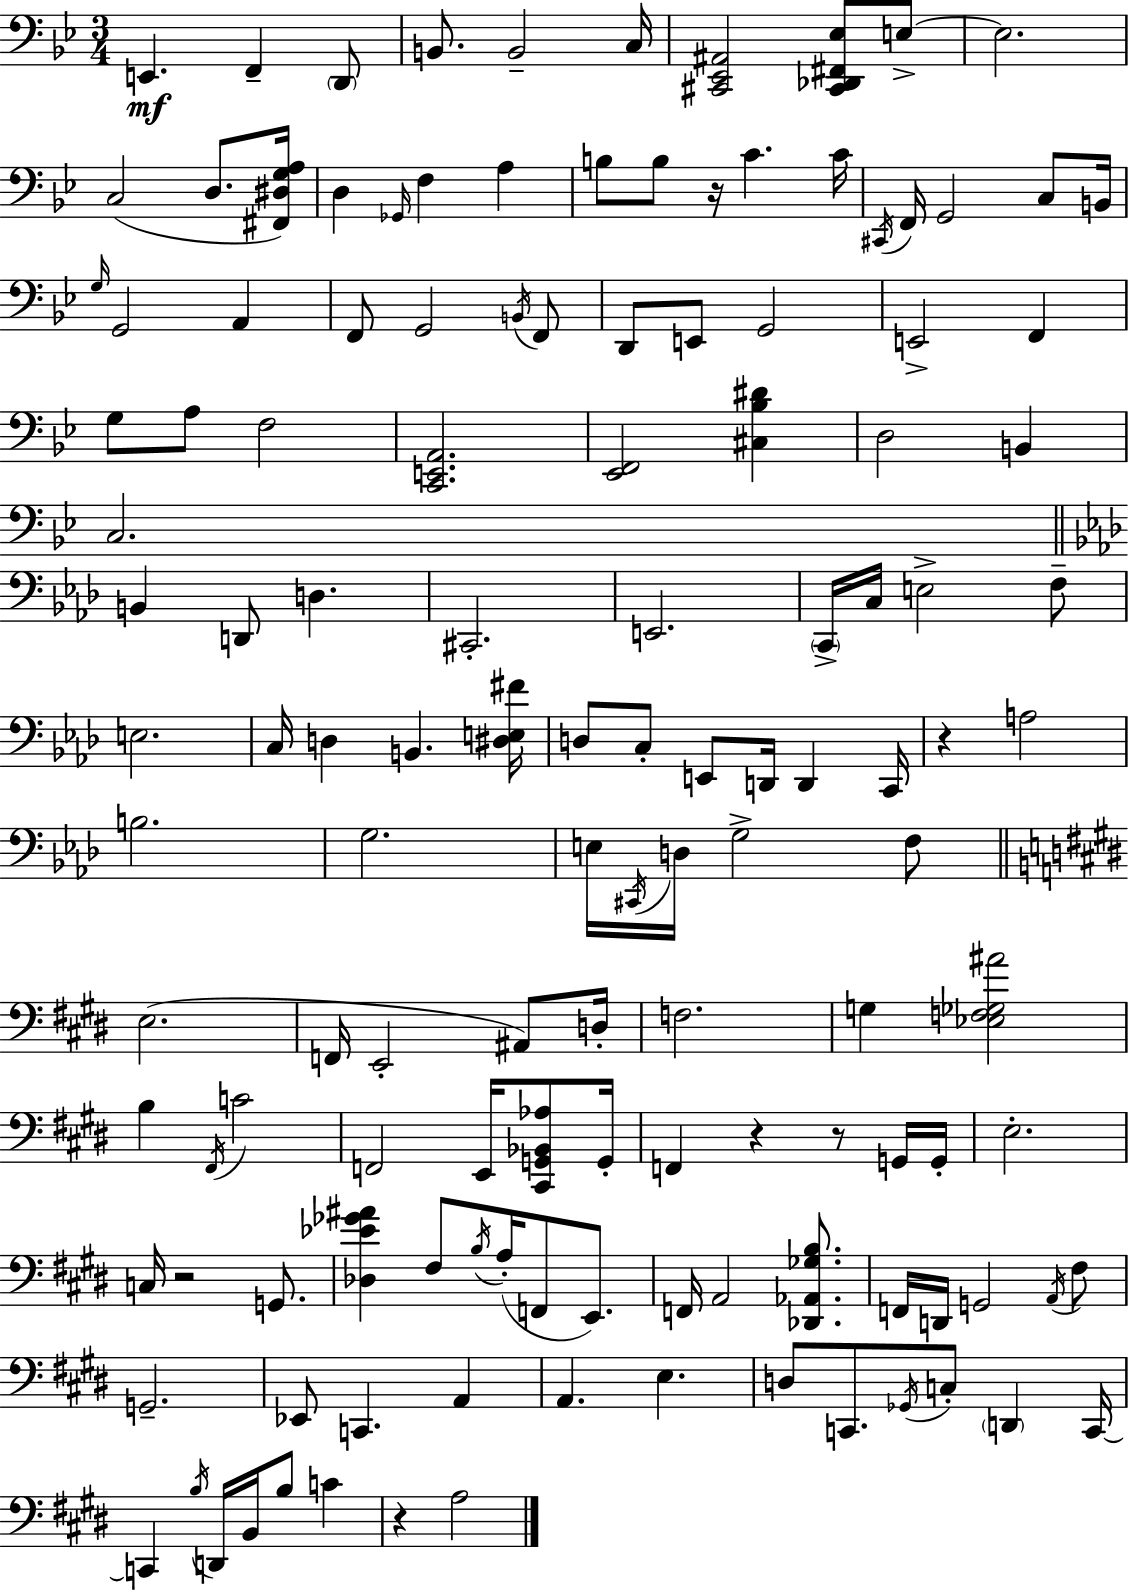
X:1
T:
M:3/4
L:1/8
K:Gm clef=bass
!mf!=E,,3 !tenuto!F,,2 D,, | =B,,3/2 !tenuto!=B,,4 C,/2 | [^C,,E,,^A,,]4 [^C,,_D,,^F,,E,] !accent!=E,- | =E,6 |
(C,4 D,3/2 [^F,,^D,G,A,]/2) | D,2 {_G,,/2} F,2 A,2 | =B, =B, z/2 C3 C/2 | {/^C,,/2} F,,/2 G,,4 =C, =B,,/2 |
{G,/2} G,,4 A,,2 | F,, G,,4 {/=B,,/2} F,, | D,, =E,, G,,4 | !accent!=E,,4 F,,2 |
G, A, F,4 | [C,,=E,,A,,]6 | [E,,F,,]4 [^C,B,^D]2 | D,4 =B,,2 |
C,6 ||
K:Ab clef=bass
=B,,2 =D,, =D,3 | .^C,,6 | =E,,6 | !accent!C,,/2 C,/2 !accent!=E,4 !tenuto!F, |
=E,6 | C,/2 =D,2 =B,,3 [^D,=E,^F]/2 | =D, .C, =E,, =D,,/2 =D,,2 C,,/2 | z2 =A,4 |
=B,6 | G,6 | =E,/2 {/^C,,/2} =D,/2 !accent!G,4 F, ||
K:E clef=bass
(E,6 | =F,,/2 .E,,4 ^A,,) .=D,/2 | =F,6 | =G,2 [_E,=F,_G,^A]4 |
B,2 {/F,,/2} =C4 | =F,,4 E,,/2 [C,,=G,,_B,,_A,] .=G,,/2 | =F,,2 z2 z =G,,/2 .=G,,/2 | .E,6 |
=C,/2 z4 =G,,3/2 | [_D,_E_G^A]2 F, {/B,/2} (.=A,/2 =F,, =E,,3/2) | =F,,/2 A,,4 [_D,,_A,,_G,B,]3/2 | =F,,/2 =D,,/2 =G,,4 {/A,,/2} ^F, |
!tenuto!=G,,6 | _E,, =C,,3 A,,2 | A,,3 E,3 | =D, =C,,3/2 {/_G,,/2} .=C, =D,,2 =C,,/2- |
=C,,2 {/B,/2} =D,,/2 B,,/2 B, =C2 | z2 A,4 |]